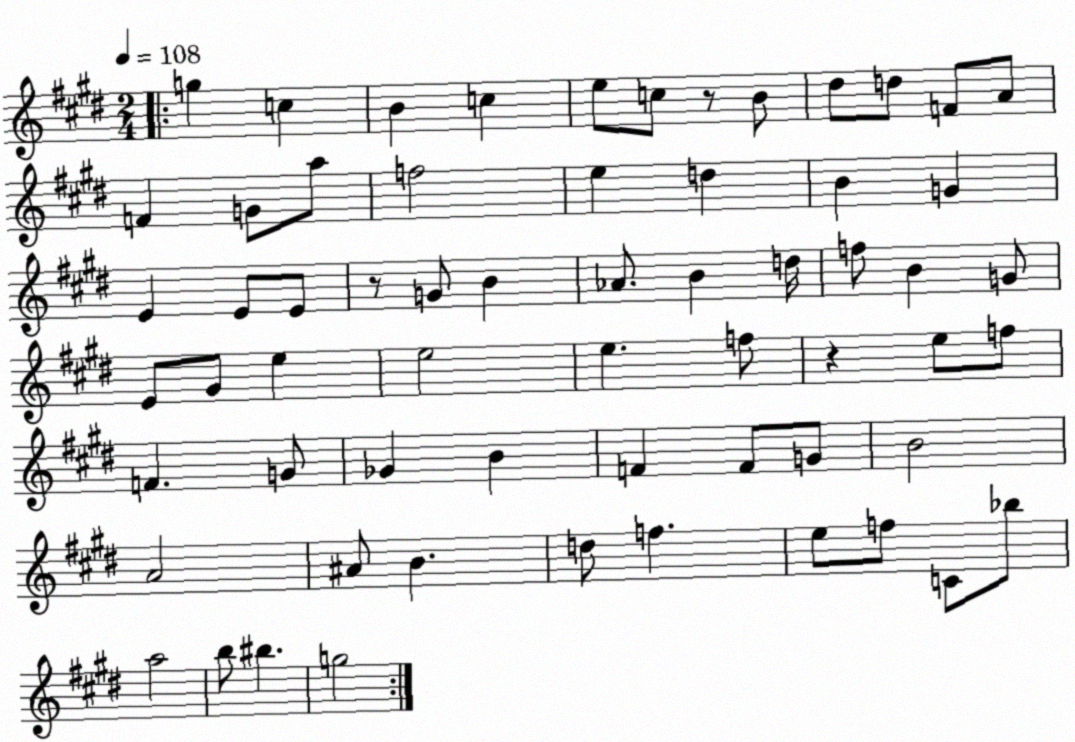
X:1
T:
M:2/4
L:1/8
Q:1/4=108
K:E
|: =g2 =c2 | B2 =c2 | e =c z B | d =d =F A |
=F2 =G a | =f4 | e2 =d2 | B2 =G2 |
E2 E E | z =G B2 | _A3/2 B2 =d/2 | =f B2 =G |
E G e2 | e4 | e3 =f | z2 e =f |
=F3 =G | _G2 B2 | =F2 =F =G | B4 |
A4 | ^A B3 | =d =f3 | e =f =C _b |
a4 | b ^b3 | =g4 :|